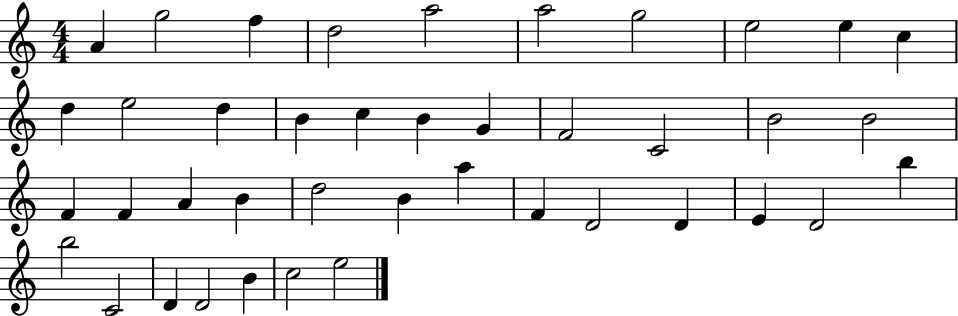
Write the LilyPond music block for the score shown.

{
  \clef treble
  \numericTimeSignature
  \time 4/4
  \key c \major
  a'4 g''2 f''4 | d''2 a''2 | a''2 g''2 | e''2 e''4 c''4 | \break d''4 e''2 d''4 | b'4 c''4 b'4 g'4 | f'2 c'2 | b'2 b'2 | \break f'4 f'4 a'4 b'4 | d''2 b'4 a''4 | f'4 d'2 d'4 | e'4 d'2 b''4 | \break b''2 c'2 | d'4 d'2 b'4 | c''2 e''2 | \bar "|."
}